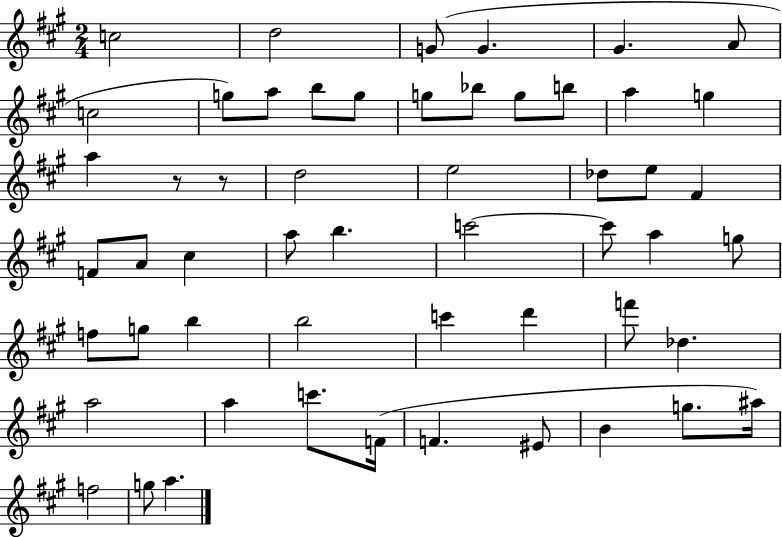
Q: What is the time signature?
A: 2/4